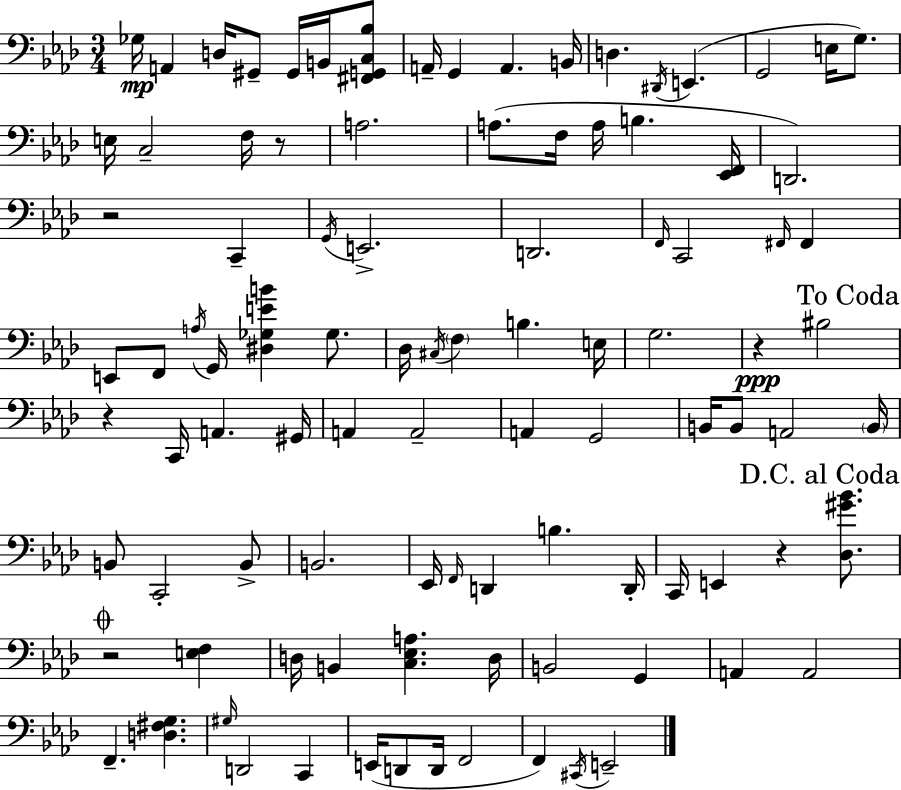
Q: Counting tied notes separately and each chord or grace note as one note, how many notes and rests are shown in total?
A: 98